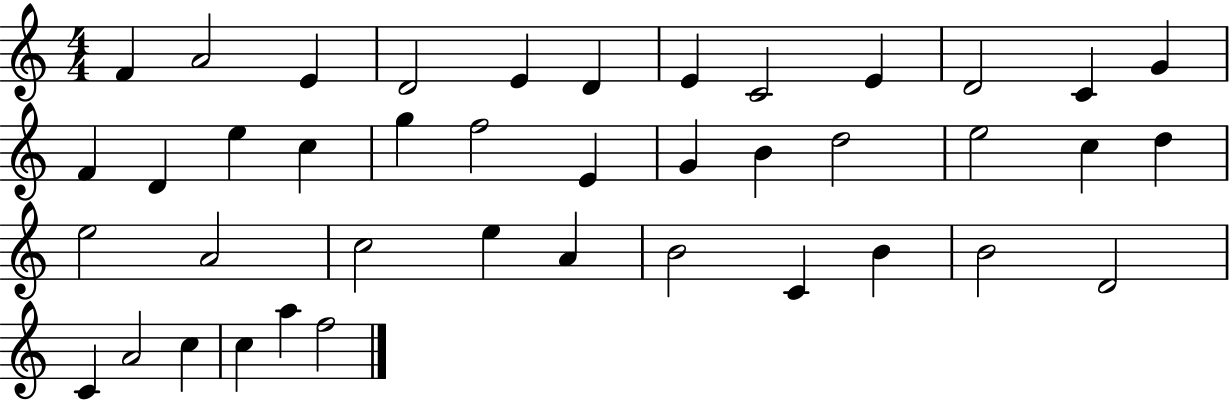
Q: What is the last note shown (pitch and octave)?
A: F5